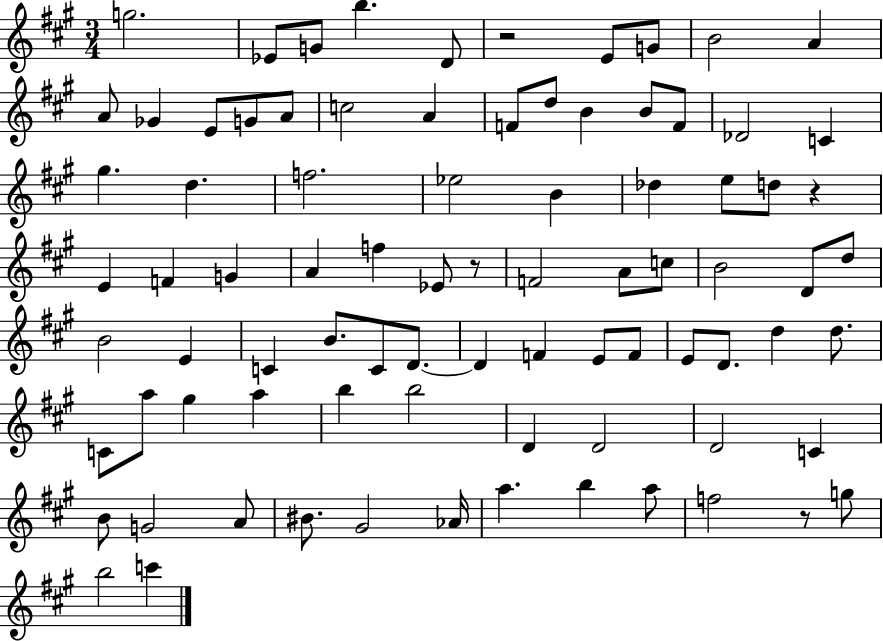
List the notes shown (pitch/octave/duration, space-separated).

G5/h. Eb4/e G4/e B5/q. D4/e R/h E4/e G4/e B4/h A4/q A4/e Gb4/q E4/e G4/e A4/e C5/h A4/q F4/e D5/e B4/q B4/e F4/e Db4/h C4/q G#5/q. D5/q. F5/h. Eb5/h B4/q Db5/q E5/e D5/e R/q E4/q F4/q G4/q A4/q F5/q Eb4/e R/e F4/h A4/e C5/e B4/h D4/e D5/e B4/h E4/q C4/q B4/e. C4/e D4/e. D4/q F4/q E4/e F4/e E4/e D4/e. D5/q D5/e. C4/e A5/e G#5/q A5/q B5/q B5/h D4/q D4/h D4/h C4/q B4/e G4/h A4/e B#4/e. G#4/h Ab4/s A5/q. B5/q A5/e F5/h R/e G5/e B5/h C6/q